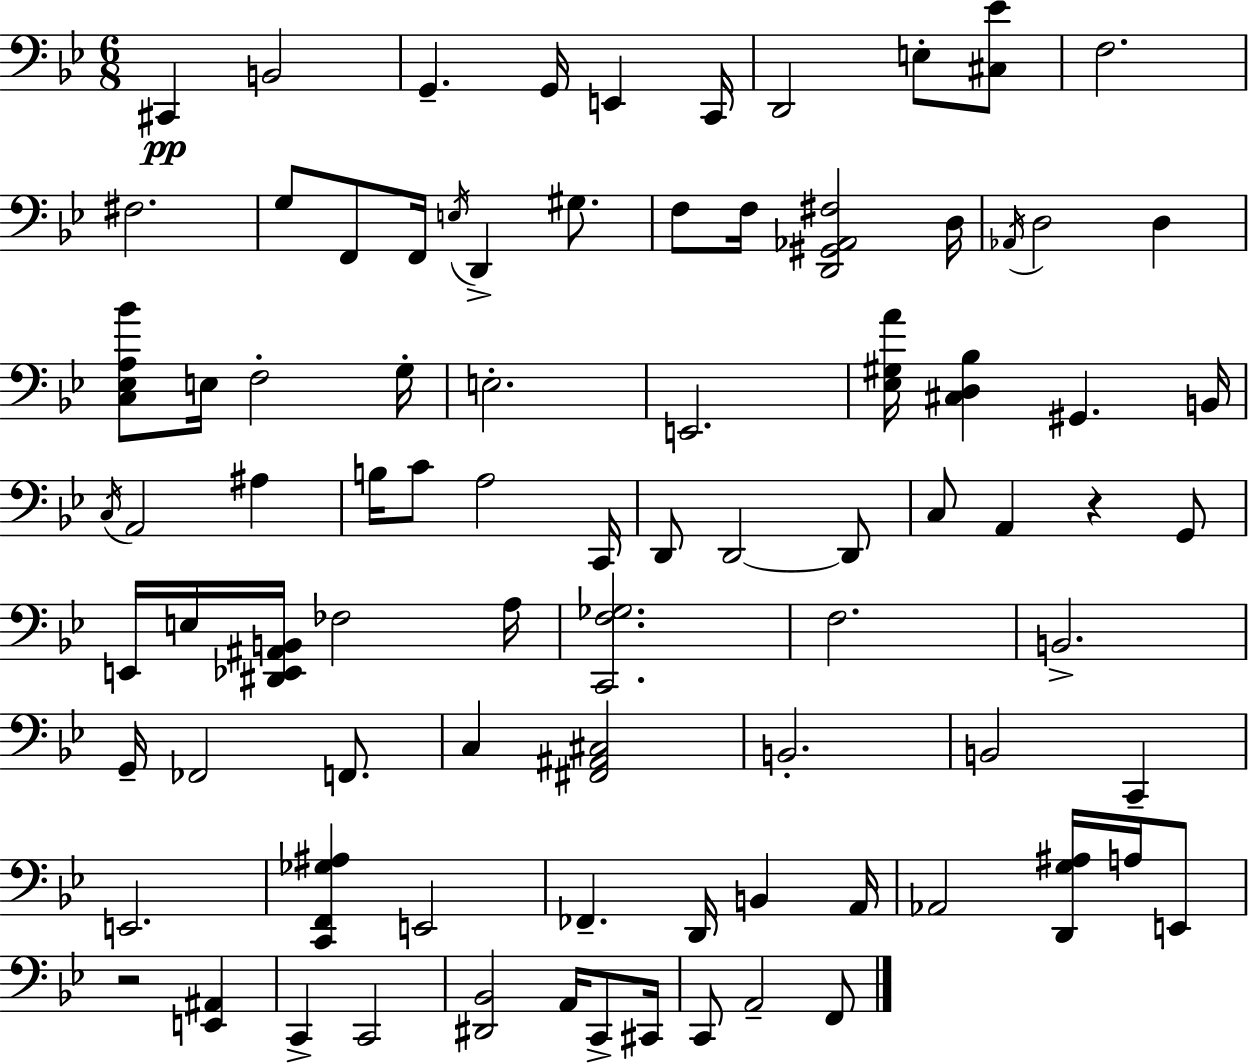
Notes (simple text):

C#2/q B2/h G2/q. G2/s E2/q C2/s D2/h E3/e [C#3,Eb4]/e F3/h. F#3/h. G3/e F2/e F2/s {E3/s} D2/q G#3/e. F3/e F3/s [D2,G#2,Ab2,F#3]/h D3/s {Ab2/s} D3/h D3/q [C3,Eb3,A3,Bb4]/e E3/s F3/h G3/s E3/h. E2/h. [Eb3,G#3,A4]/s [C#3,D3,Bb3]/q G#2/q. B2/s {C3/s} A2/h A#3/q B3/s C4/e A3/h C2/s D2/e D2/h D2/e C3/e A2/q R/q G2/e E2/s E3/s [D#2,Eb2,A#2,B2]/s Fb3/h A3/s [C2,F3,Gb3]/h. F3/h. B2/h. G2/s Fb2/h F2/e. C3/q [F#2,A#2,C#3]/h B2/h. B2/h C2/q E2/h. [C2,F2,Gb3,A#3]/q E2/h Fb2/q. D2/s B2/q A2/s Ab2/h [D2,G3,A#3]/s A3/s E2/e R/h [E2,A#2]/q C2/q C2/h [D#2,Bb2]/h A2/s C2/e C#2/s C2/e A2/h F2/e